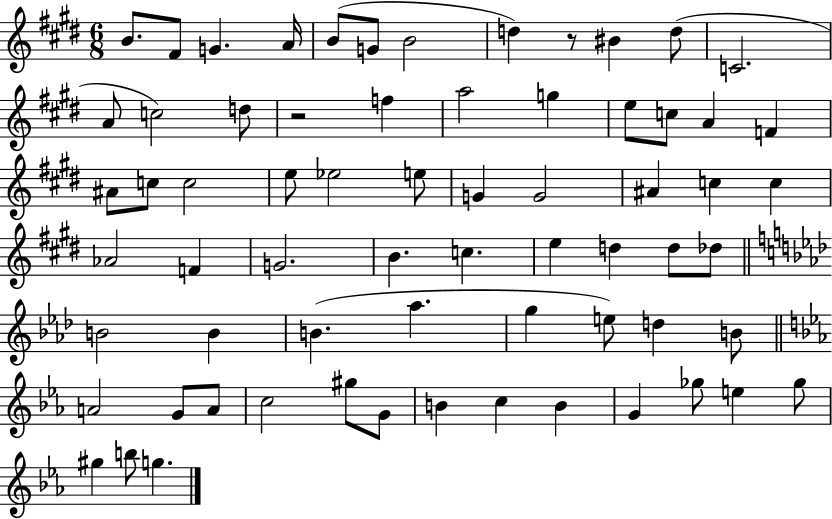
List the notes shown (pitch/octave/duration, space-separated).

B4/e. F#4/e G4/q. A4/s B4/e G4/e B4/h D5/q R/e B#4/q D5/e C4/h. A4/e C5/h D5/e R/h F5/q A5/h G5/q E5/e C5/e A4/q F4/q A#4/e C5/e C5/h E5/e Eb5/h E5/e G4/q G4/h A#4/q C5/q C5/q Ab4/h F4/q G4/h. B4/q. C5/q. E5/q D5/q D5/e Db5/e B4/h B4/q B4/q. Ab5/q. G5/q E5/e D5/q B4/e A4/h G4/e A4/e C5/h G#5/e G4/e B4/q C5/q B4/q G4/q Gb5/e E5/q Gb5/e G#5/q B5/e G5/q.